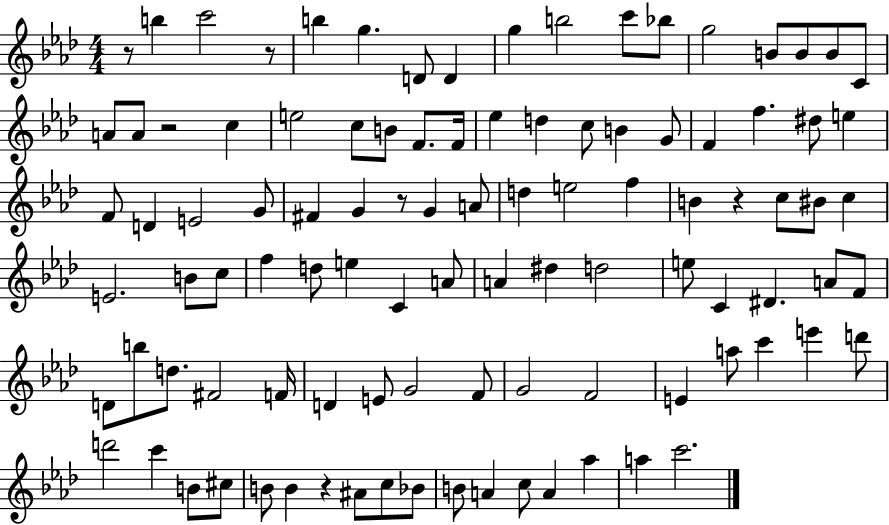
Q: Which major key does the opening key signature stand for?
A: Ab major